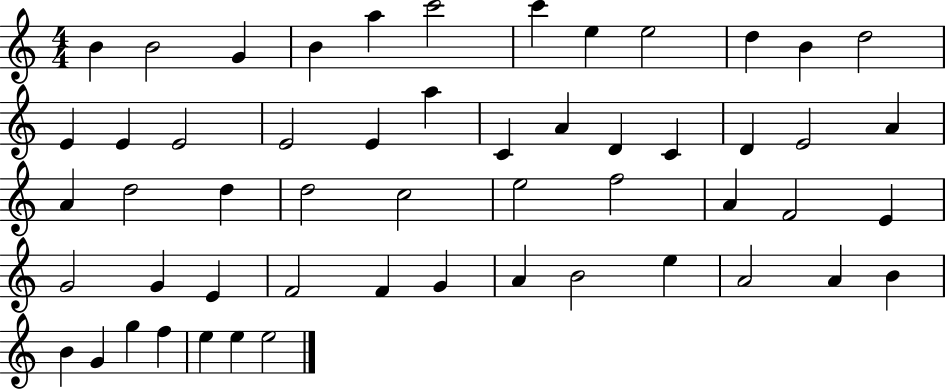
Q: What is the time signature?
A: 4/4